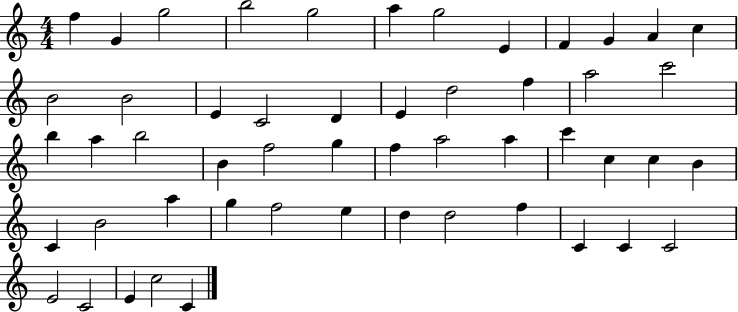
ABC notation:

X:1
T:
M:4/4
L:1/8
K:C
f2 G2 g4 | b4 g4 | a2 g4 E2 | F2 G2 A2 c2 |
B4 B4 | E2 C4 D2 | E2 d4 f2 | a4 c'4 |
b2 a2 b4 | B2 f4 g2 | f2 a4 a2 | c'2 c2 c2 B2 |
C2 B4 a2 | g2 f4 e2 | d2 d4 f2 | C2 C2 C4 |
E4 C4 | E2 c4 C2 |]